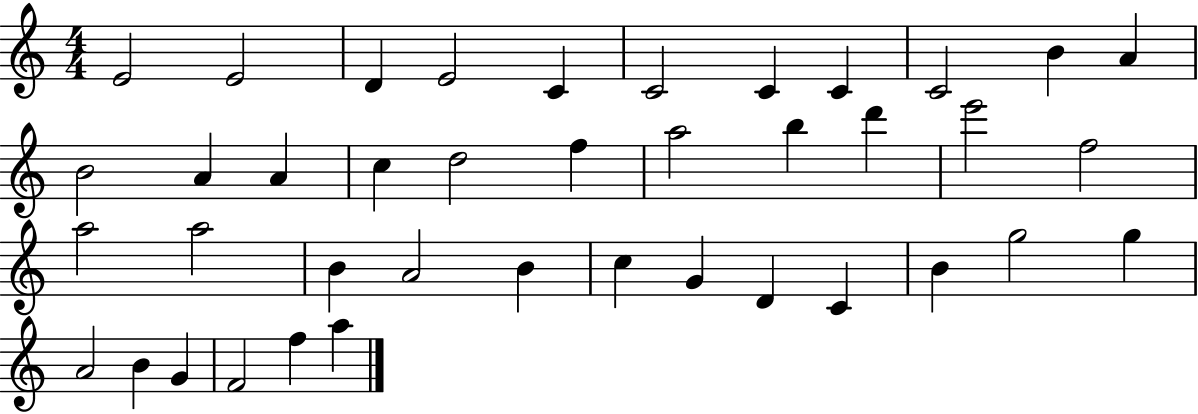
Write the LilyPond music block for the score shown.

{
  \clef treble
  \numericTimeSignature
  \time 4/4
  \key c \major
  e'2 e'2 | d'4 e'2 c'4 | c'2 c'4 c'4 | c'2 b'4 a'4 | \break b'2 a'4 a'4 | c''4 d''2 f''4 | a''2 b''4 d'''4 | e'''2 f''2 | \break a''2 a''2 | b'4 a'2 b'4 | c''4 g'4 d'4 c'4 | b'4 g''2 g''4 | \break a'2 b'4 g'4 | f'2 f''4 a''4 | \bar "|."
}